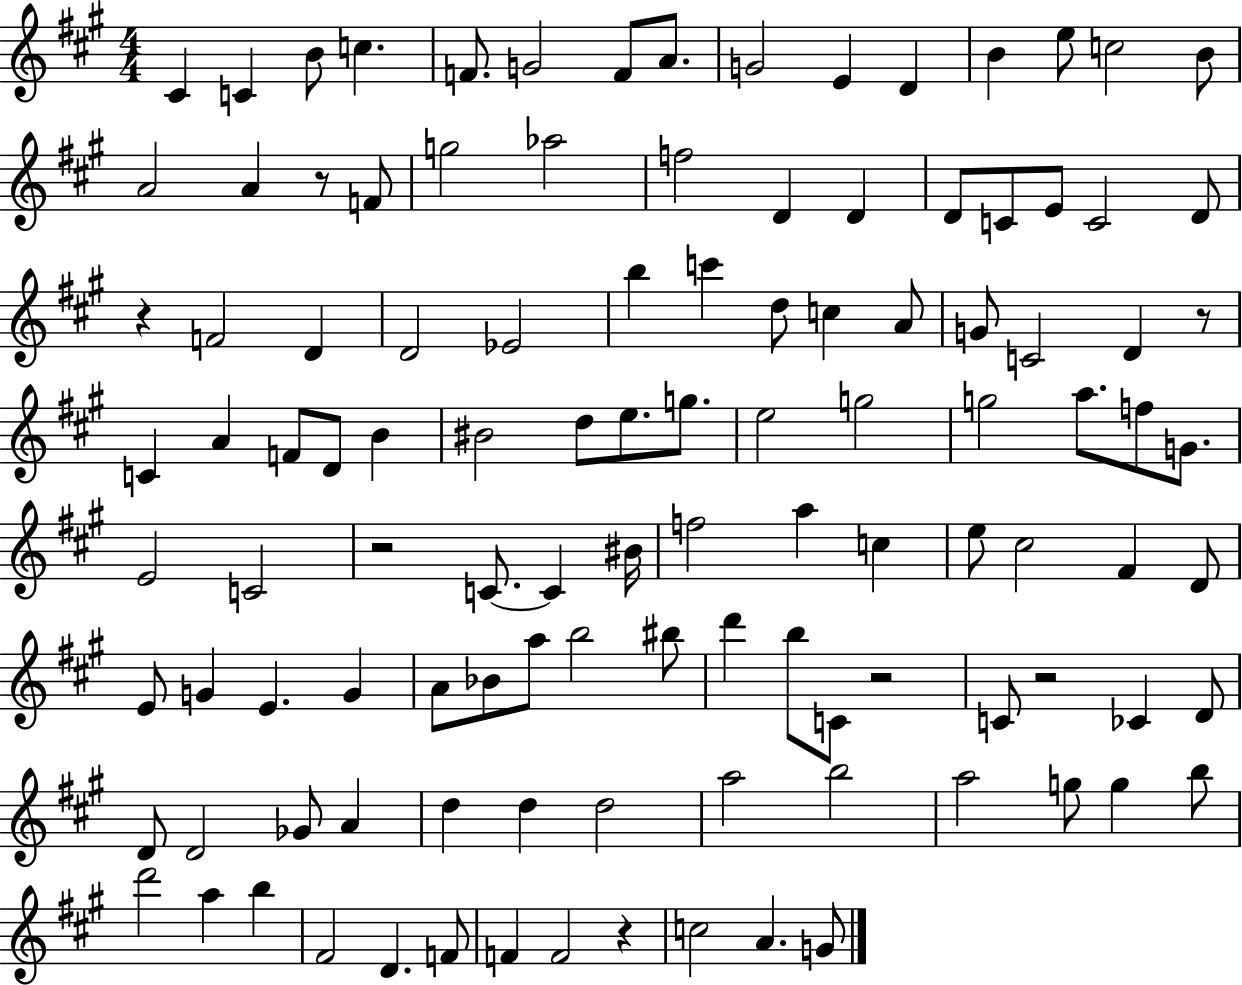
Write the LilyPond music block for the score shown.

{
  \clef treble
  \numericTimeSignature
  \time 4/4
  \key a \major
  cis'4 c'4 b'8 c''4. | f'8. g'2 f'8 a'8. | g'2 e'4 d'4 | b'4 e''8 c''2 b'8 | \break a'2 a'4 r8 f'8 | g''2 aes''2 | f''2 d'4 d'4 | d'8 c'8 e'8 c'2 d'8 | \break r4 f'2 d'4 | d'2 ees'2 | b''4 c'''4 d''8 c''4 a'8 | g'8 c'2 d'4 r8 | \break c'4 a'4 f'8 d'8 b'4 | bis'2 d''8 e''8. g''8. | e''2 g''2 | g''2 a''8. f''8 g'8. | \break e'2 c'2 | r2 c'8.~ c'4 bis'16 | f''2 a''4 c''4 | e''8 cis''2 fis'4 d'8 | \break e'8 g'4 e'4. g'4 | a'8 bes'8 a''8 b''2 bis''8 | d'''4 b''8 c'8 r2 | c'8 r2 ces'4 d'8 | \break d'8 d'2 ges'8 a'4 | d''4 d''4 d''2 | a''2 b''2 | a''2 g''8 g''4 b''8 | \break d'''2 a''4 b''4 | fis'2 d'4. f'8 | f'4 f'2 r4 | c''2 a'4. g'8 | \break \bar "|."
}